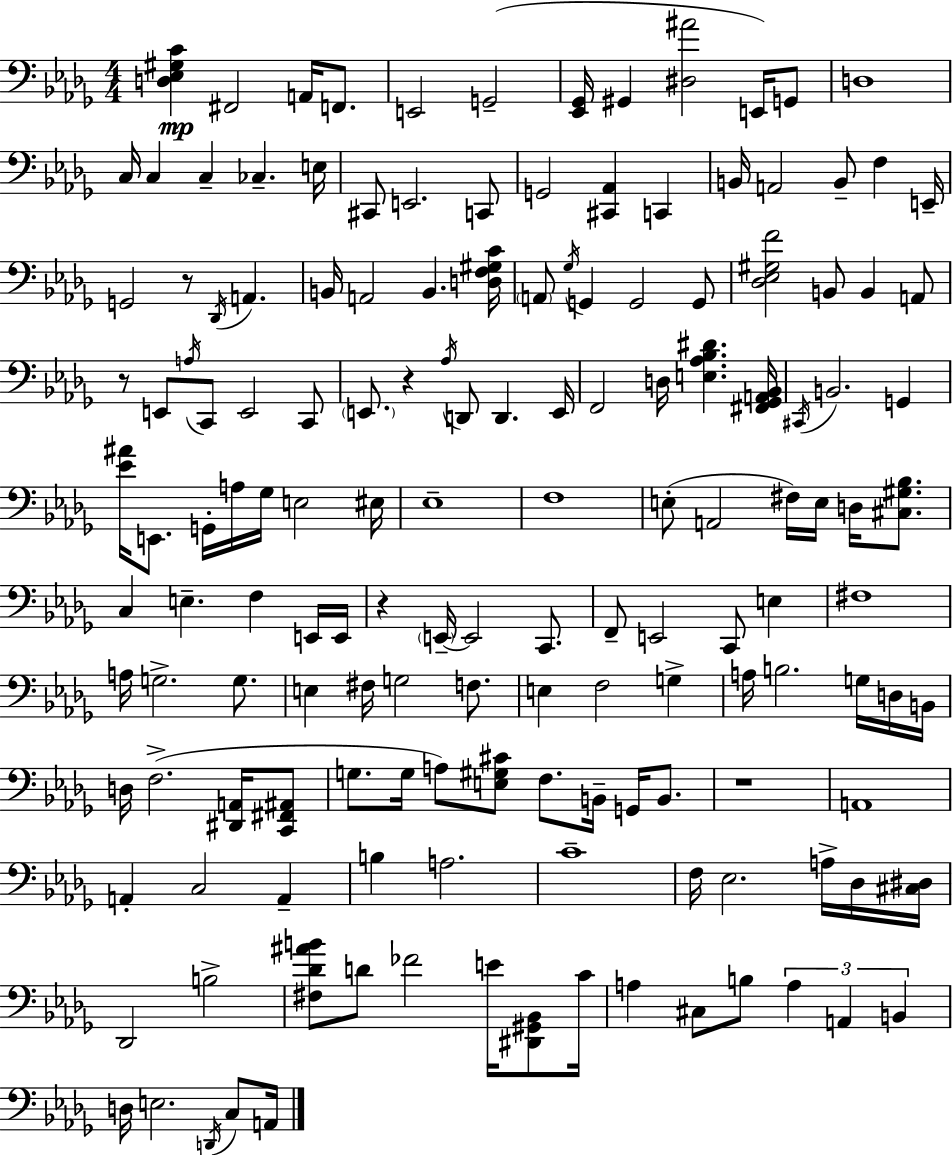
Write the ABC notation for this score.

X:1
T:
M:4/4
L:1/8
K:Bbm clef=bass
!mp![=D,E,^G,C]2 ^F,,4 =A,,/2 =F,,3/2 | =E,,4 (!tenuto!=G,,4 | [E,,G,,]/2 ^G,,2 [^D,^A]4 =E,,/2) =G,, | =D,8 |
C,/2 C,2 !tenuto!C,2 !tenuto!_C,3 =E,/2 | ^C,, =E,,6 =C,, | =G,,4 [^C,,A,,]2 =C,,2 | =B,,/2 =A,,4 !tenuto!=B,, F,2 !tenuto!=E,,/2 |
=G,,4 z {/D,,/2} =A,,3 | =B,,/2 =A,,4 =B,,3 [=D,F,^G,C]/2 | =A,, {/G,/2} =G,,2 =G,,4 =G,, | [D,E,^G,F]4 =B,, =B,,2 =A,, |
z =E,, {/=A,/2} C,, =E,,4 C,, | =E,,3/2 z2 {/A,/2} =D,, =D,,3 =E,,/2 | F,,4 =D,/2 [=E,A,B,^D]3 [^F,,G,,=A,,B,,]/2 | {/^C,,/2} =B,,6 =G,,2 |
[E^A]/2 =E,,3/2 .=G,,/2 =A,/2 _G,/2 =E,4 ^E,/2 | !tenuto!E,8 | F,8 | (.=E, =A,,4 ^F,/2) =E,/2 =D,/2 [^C,^G,B,]3/2 |
C,2 !tenuto!=E,3 F,2 =E,,/2 =E,,/2 | z2 !tenuto!=E,,/2- =E,,4 C,,3/2 | !tenuto!F,, =E,,4 C,, =E,2 | ^F,8 |
=A,/2 !accent!=G,6 =G,3/2 | =E,2 ^F,/2 =G,4 =F,3/2 | =E,2 F,4 !accent!=G,2 | =A,/2 =B,6 =G,/2 =D,/2 =B,,/2 |
=D,/2 (!accent!F,6 [^D,,=A,,]/2 [C,,^F,,^A,,] | =G,3/2 =G,/2 =A,) [=E,^G,^C] F,3/2 !tenuto!=B,,/2 =G,,/2 =B,,3/2 | z8 | =A,,8 |
.=A,,2 C,4 !tenuto!=A,,2 | =B,2 =A,6 | !tenuto!C8 | F,/2 E,6 !accent!=A,/2 D,/2 [^C,^D,]/2 |
D,,4 !accent!=B,4 | [^F,D^A=B] =D _F4 =E/2 [^D,,^G,,_B,,] C/2 | =A,2 ^C, =B, (3=A,2 =A,,2 =B,,2 | =D,/2 =E,6 {/=D,,/2} C, =A,,/2 |]